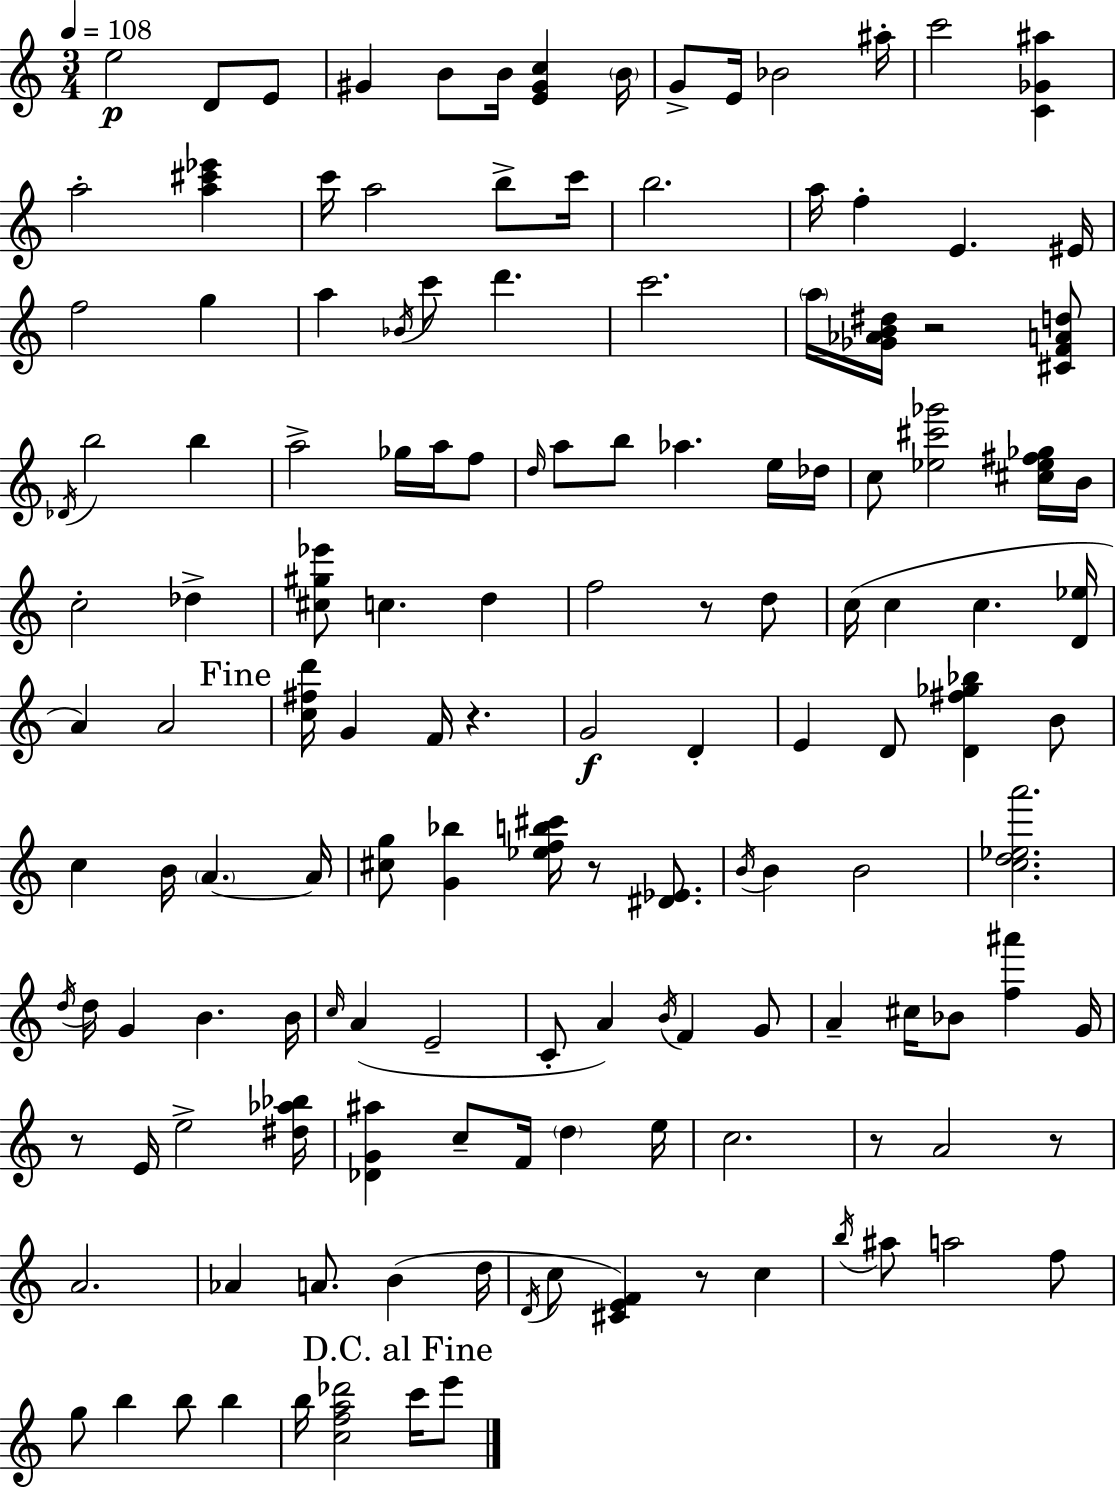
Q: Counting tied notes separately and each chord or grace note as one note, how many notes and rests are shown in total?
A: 143